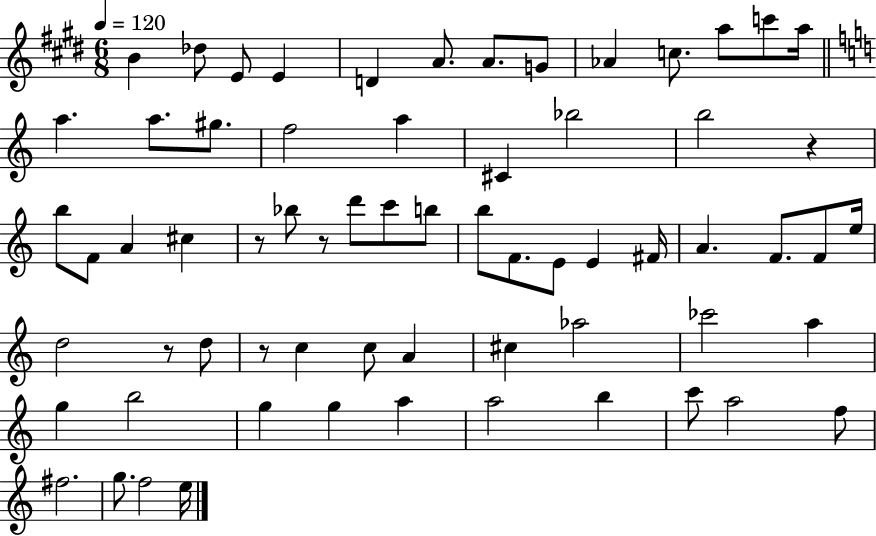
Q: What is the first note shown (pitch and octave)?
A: B4